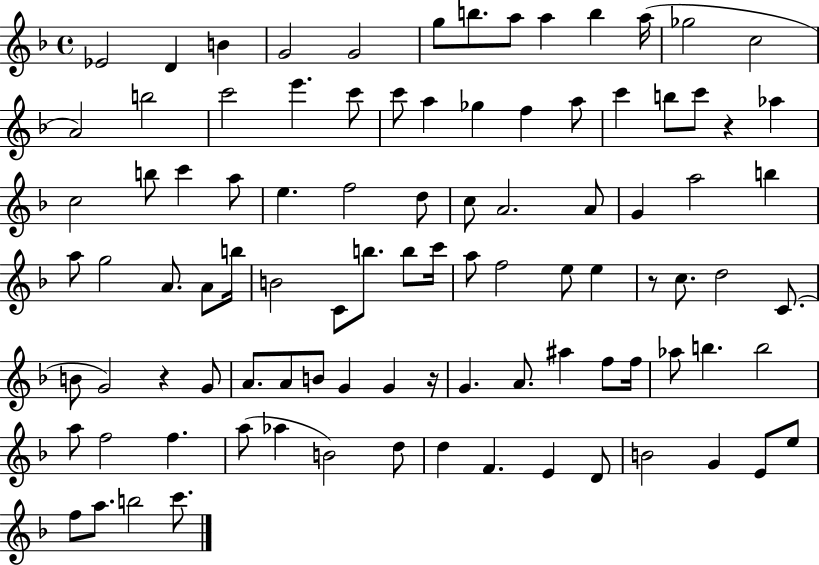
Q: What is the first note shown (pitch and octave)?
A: Eb4